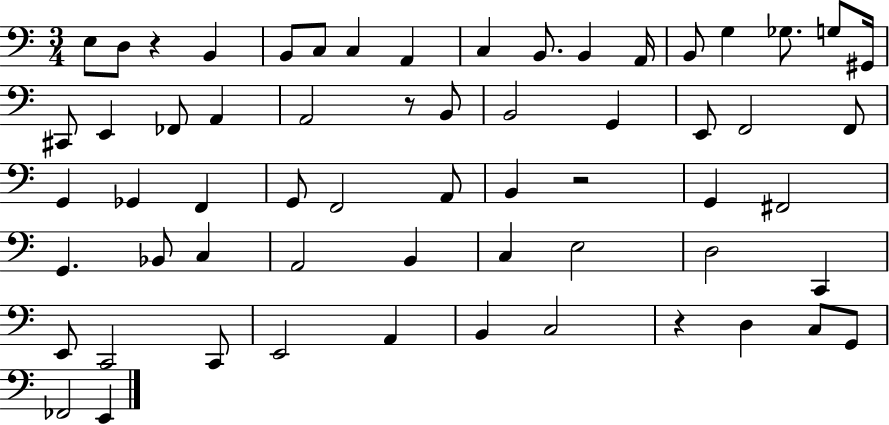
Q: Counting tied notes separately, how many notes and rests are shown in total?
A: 61